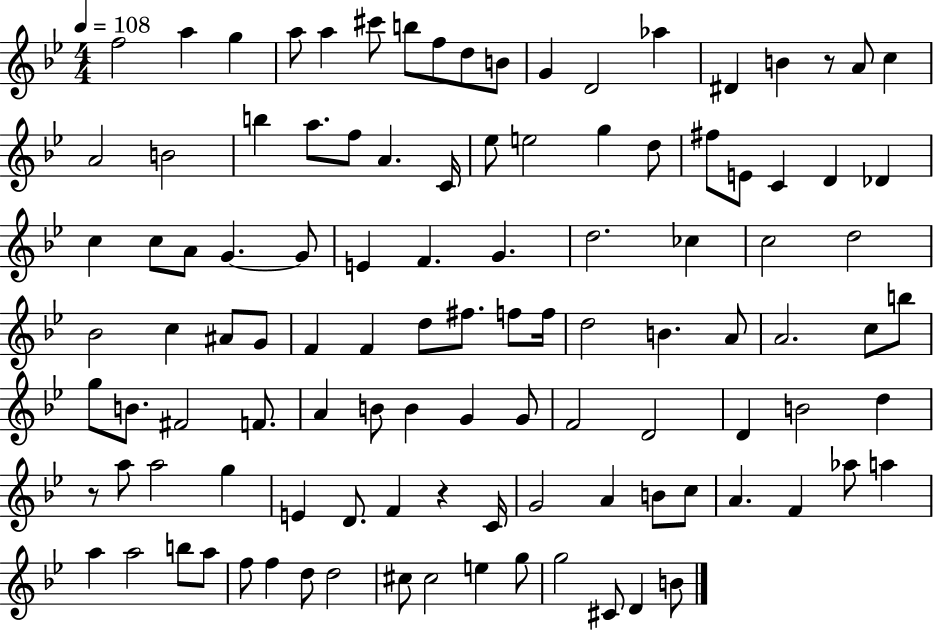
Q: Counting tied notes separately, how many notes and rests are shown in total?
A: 109